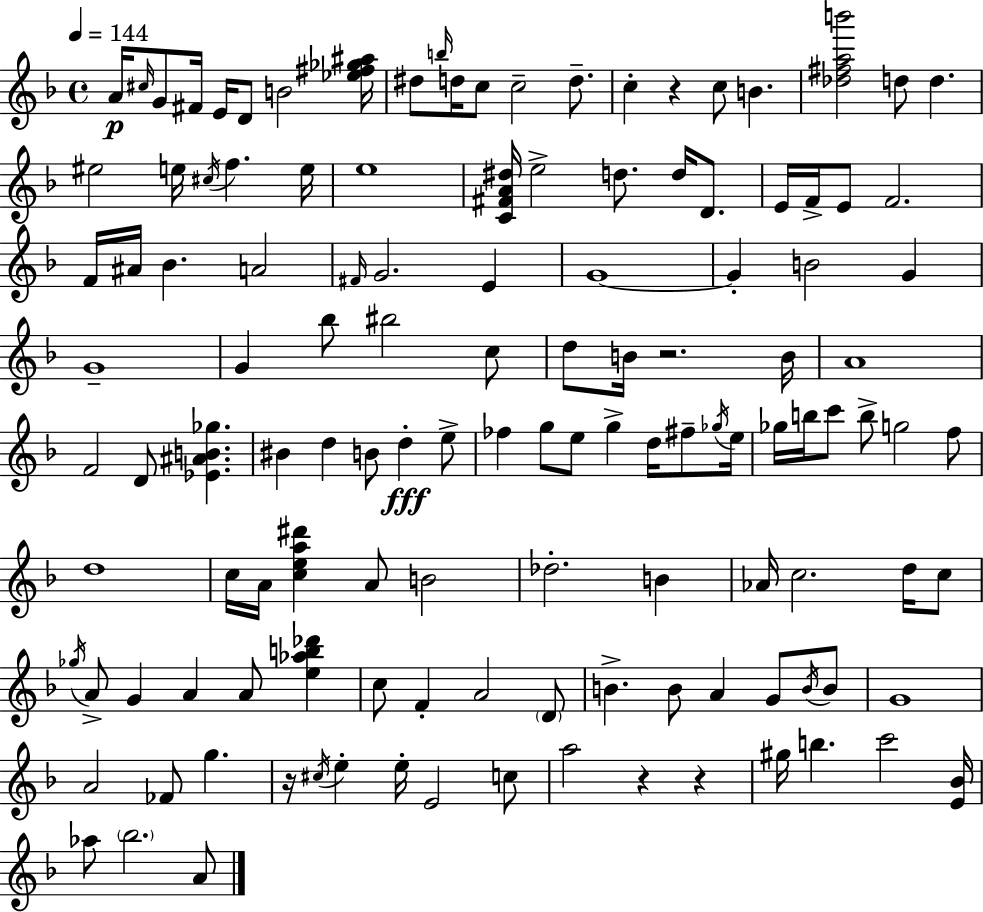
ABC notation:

X:1
T:
M:C
L:1/8
Q:1/4=144
K:Dm
!p!A/2 {^c/2} G ^F/2 E/2 D =B4 [_e^f_g^a]/2 | ^d {=b/2} =d/2 c !tenuto!c4 !tenuto!=d3/2 | .c2 z2 c =B3 | [_d^fa=b']4 =d =d3 |
^e4 =e/2 {/^c/2} f3 =e/2 | e8 | [C^FA^d]/2 !accent!e4 =d3/2 =d/2 =D3/2 | E/2 !accent!F/2 E F6 |
F/2 ^A/2 B3 =A4 | {^F/2} G6 E2 | G8- | .G2 =B4 G2 |
!tenuto!G8 | G2 b ^b4 c | d =B/2 z6 =B/2 | A8 |
F4 D [_E^A=B_g]3 | ^B2 d2 =B !fff!.d2 !accent!e | _f2 g e !accent!g2 d/2 !tenuto!^f {/_g/2} e/2 | _g/2 =b/2 c' !accent!=b =g4 f |
d8 | c/2 A/2 [cea^d']2 A =B4 | ._d6 =B2 | _A/2 c6 d/2 c |
{/_g/2} !accent!A =G2 A2 A [e_a=b_d']2 | c .F2 A4 D | !accent!=B3 =B A2 G {/=B/2} =B | G8 |
A4 _F g3 | z/2 {/^c/2} .e2 .e/2 E4 =c | a4 z2 z2 | ^g/2 =b3 c'4 [E_B]/2 |
_a b6 =A |]